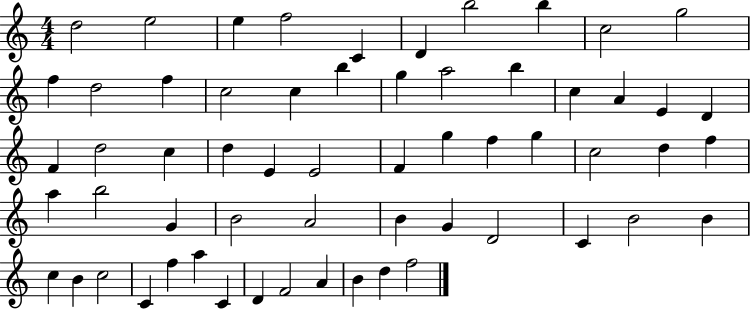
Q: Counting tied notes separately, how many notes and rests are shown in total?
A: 60